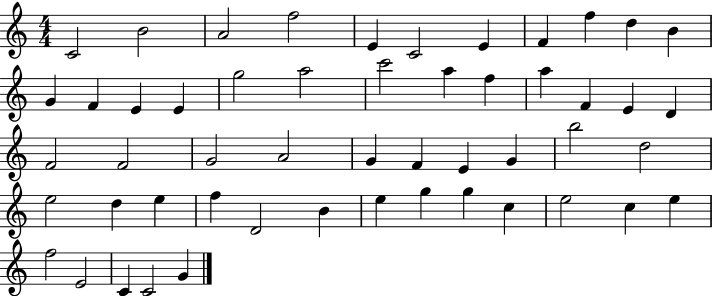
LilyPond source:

{
  \clef treble
  \numericTimeSignature
  \time 4/4
  \key c \major
  c'2 b'2 | a'2 f''2 | e'4 c'2 e'4 | f'4 f''4 d''4 b'4 | \break g'4 f'4 e'4 e'4 | g''2 a''2 | c'''2 a''4 f''4 | a''4 f'4 e'4 d'4 | \break f'2 f'2 | g'2 a'2 | g'4 f'4 e'4 g'4 | b''2 d''2 | \break e''2 d''4 e''4 | f''4 d'2 b'4 | e''4 g''4 g''4 c''4 | e''2 c''4 e''4 | \break f''2 e'2 | c'4 c'2 g'4 | \bar "|."
}